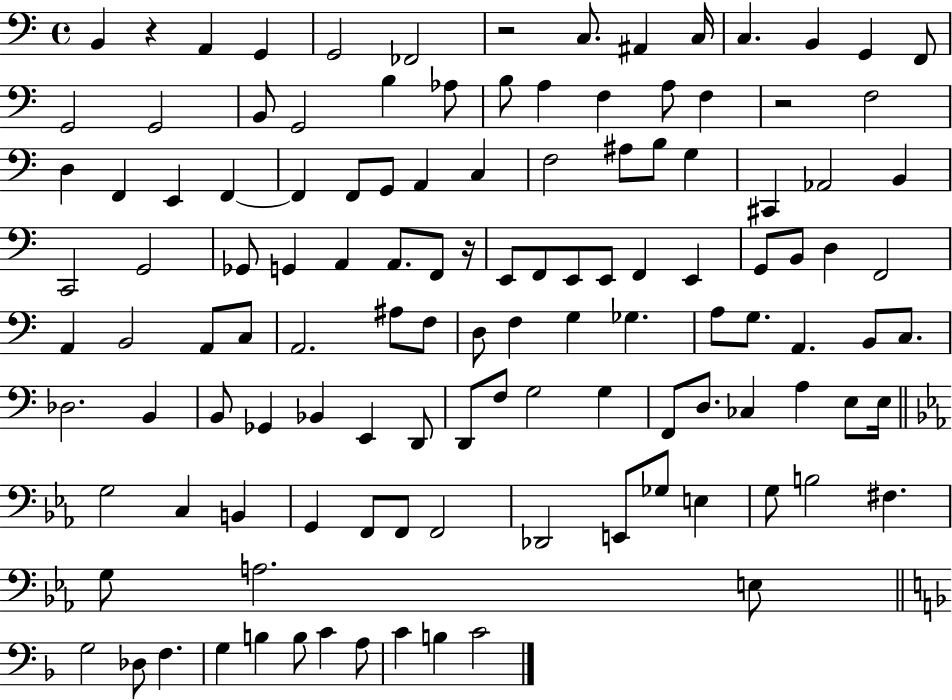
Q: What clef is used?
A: bass